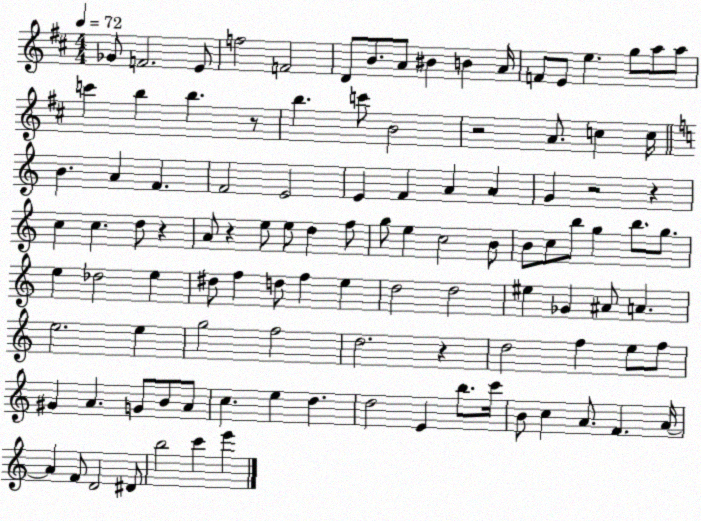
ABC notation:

X:1
T:
M:4/4
L:1/8
Q:1/4=72
K:D
_G =F6 E | =f4 =F4 | D B3/2 A ^B2 =B2 A/2 | =F E e3 g a a |
=c'2 b2 b3 z | b3 =c' B4 | z4 A3/2 =c2 =c/2 ||
K:C
B3 A2 F3 | F4 E4 | E2 F2 A2 A2 | G2 z4 z2 |
c2 c3 d z2 | A z2 e e d2 f | g e2 c4 B | B c b g2 b3/2 g3/2 |
e2 _d4 e2 | ^d f2 =d f2 e2 | d4 d4 | ^e2 _G2 ^A =A3 |
e6 e2 | g4 f4 | d6 z2 | d4 f2 e f |
^G2 A3 =G B A | c3 e2 d3 | d4 E2 b3/2 c'/2 | B c2 A3/2 F3 A/2- |
A2 F D4 ^D | b4 c'2 e'2 |]